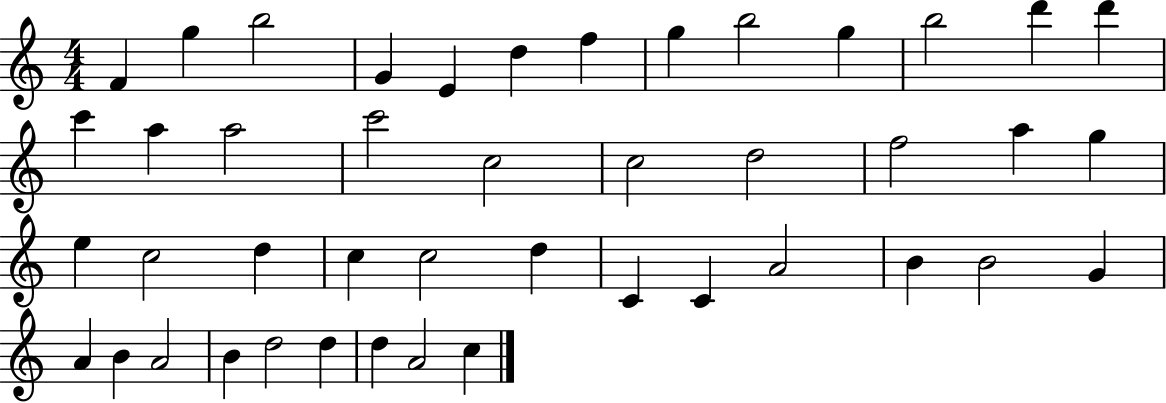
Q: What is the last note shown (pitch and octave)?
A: C5